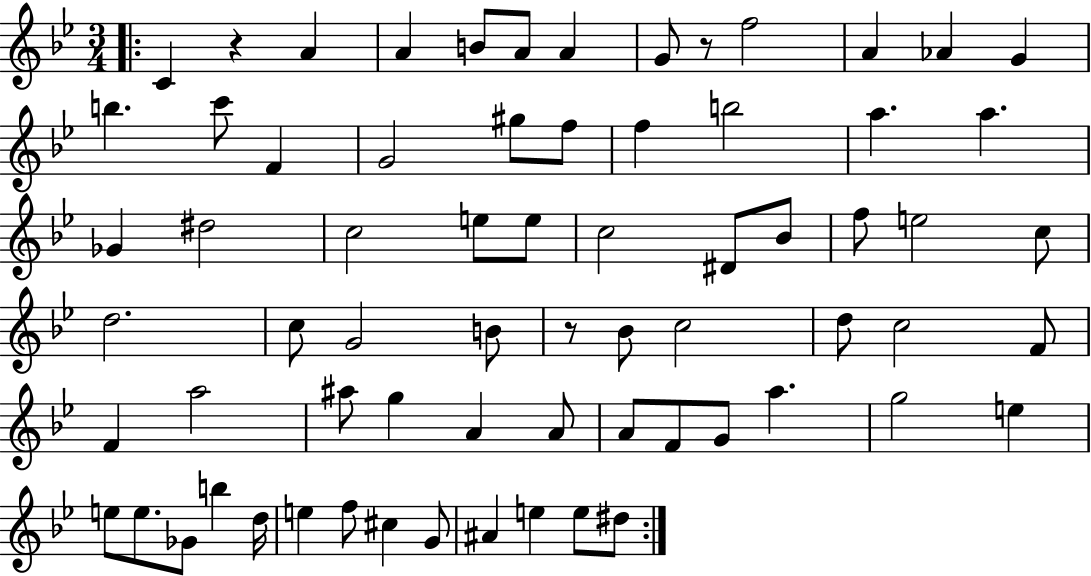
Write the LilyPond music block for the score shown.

{
  \clef treble
  \numericTimeSignature
  \time 3/4
  \key bes \major
  \repeat volta 2 { \bar ".|:" c'4 r4 a'4 | a'4 b'8 a'8 a'4 | g'8 r8 f''2 | a'4 aes'4 g'4 | \break b''4. c'''8 f'4 | g'2 gis''8 f''8 | f''4 b''2 | a''4. a''4. | \break ges'4 dis''2 | c''2 e''8 e''8 | c''2 dis'8 bes'8 | f''8 e''2 c''8 | \break d''2. | c''8 g'2 b'8 | r8 bes'8 c''2 | d''8 c''2 f'8 | \break f'4 a''2 | ais''8 g''4 a'4 a'8 | a'8 f'8 g'8 a''4. | g''2 e''4 | \break e''8 e''8. ges'8 b''4 d''16 | e''4 f''8 cis''4 g'8 | ais'4 e''4 e''8 dis''8 | }
}